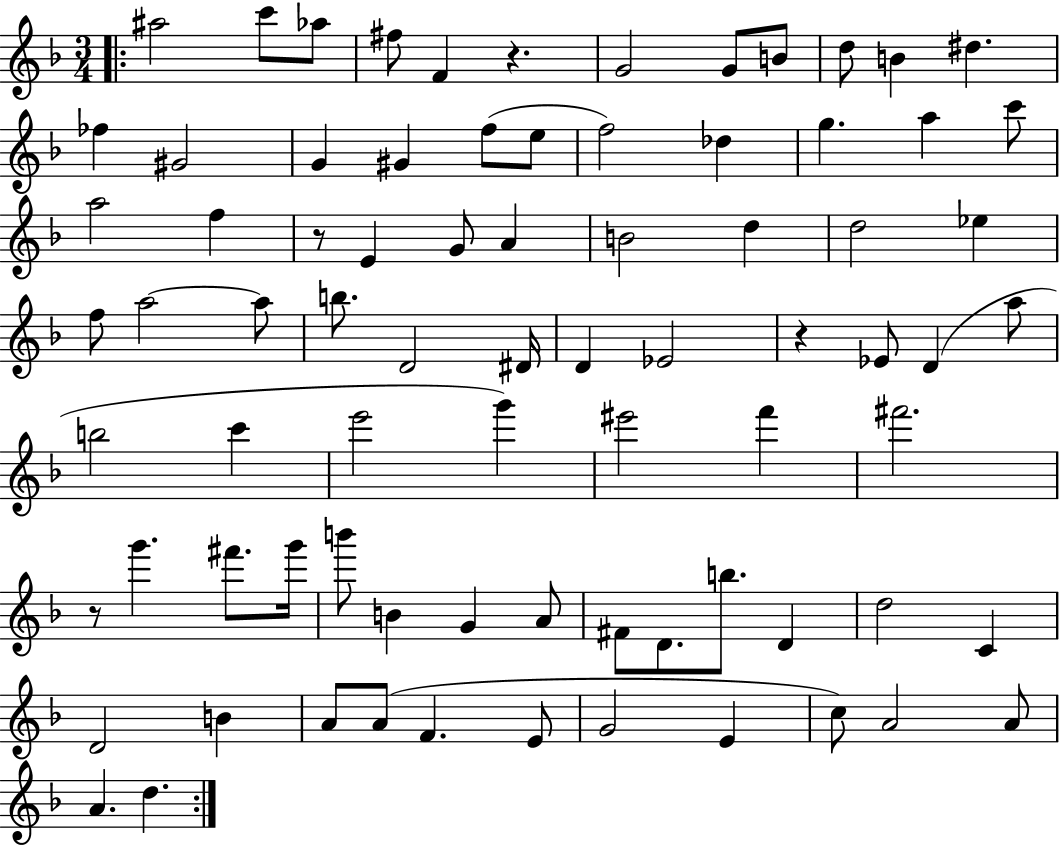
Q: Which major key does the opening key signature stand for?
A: F major